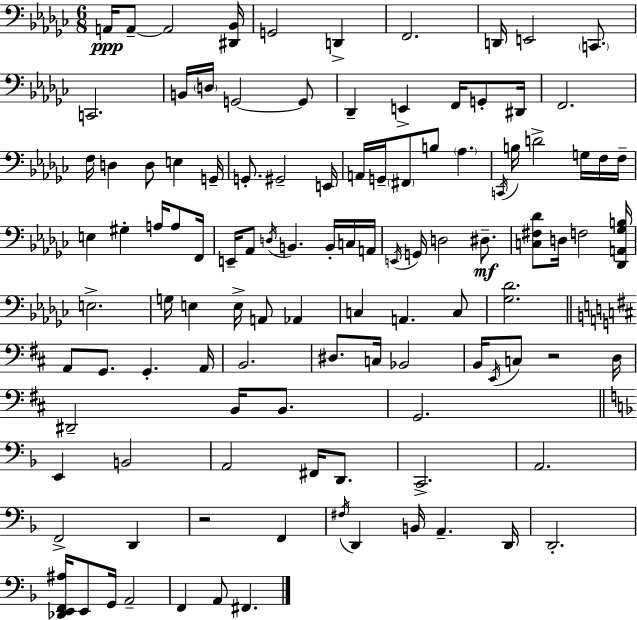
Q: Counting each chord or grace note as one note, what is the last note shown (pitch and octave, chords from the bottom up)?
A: F#2